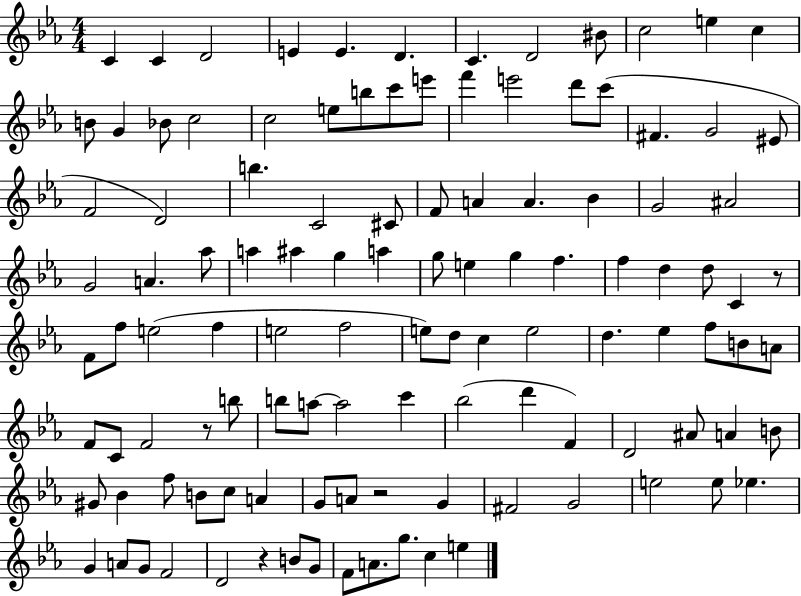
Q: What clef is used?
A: treble